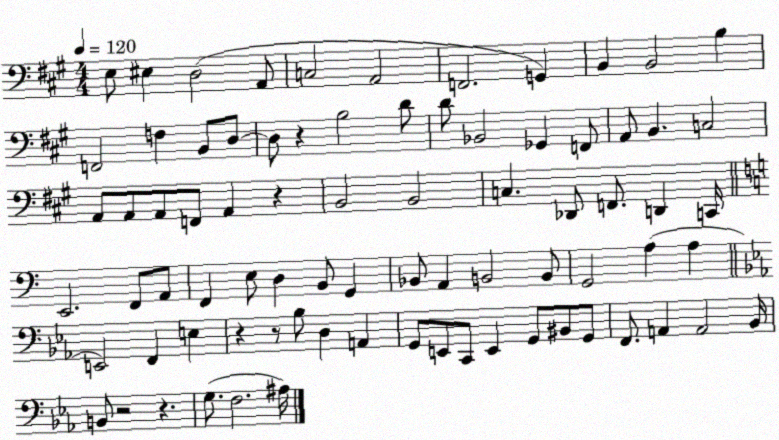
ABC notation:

X:1
T:
M:4/4
L:1/8
Q:1/4=120
K:A clef=bass
E, ^E,2 (D,4 A,, | =C,4 A,,4 | =F,,6 =G,,2) | B,,2 B,,4 B,2 |
=F,,4 =F,2 B,, D,- | D, z2 B,4 D | D _B,,4 _G,,2 =F,, | A,, B,,3 =C,4 |
A,, A,, A,, =F,, A,,2 z2 | B,,4 B,,4 | =C,3 _D,, =F,,3/2 =D,,2 =C,,/2 ||
K:Am clef=bass
E,,6 F,, A,, | F,,2 E, D,2 B,, G,,2 | _B,, A,,2 =B,,4 =B,, | G,,4 (A,2 A,2 ||
K:Eb clef=bass
=E,,4) F,,2 =E,2 | z2 z B, D,2 =A,,2 | G,, =E,, C,, =E,,2 G,, ^B,, G,, | F,,3/2 =A,,2 =A,,4 B,,/2 |
=B,, z4 z3 | (G,3/2 F,6 ^A,/2) |]